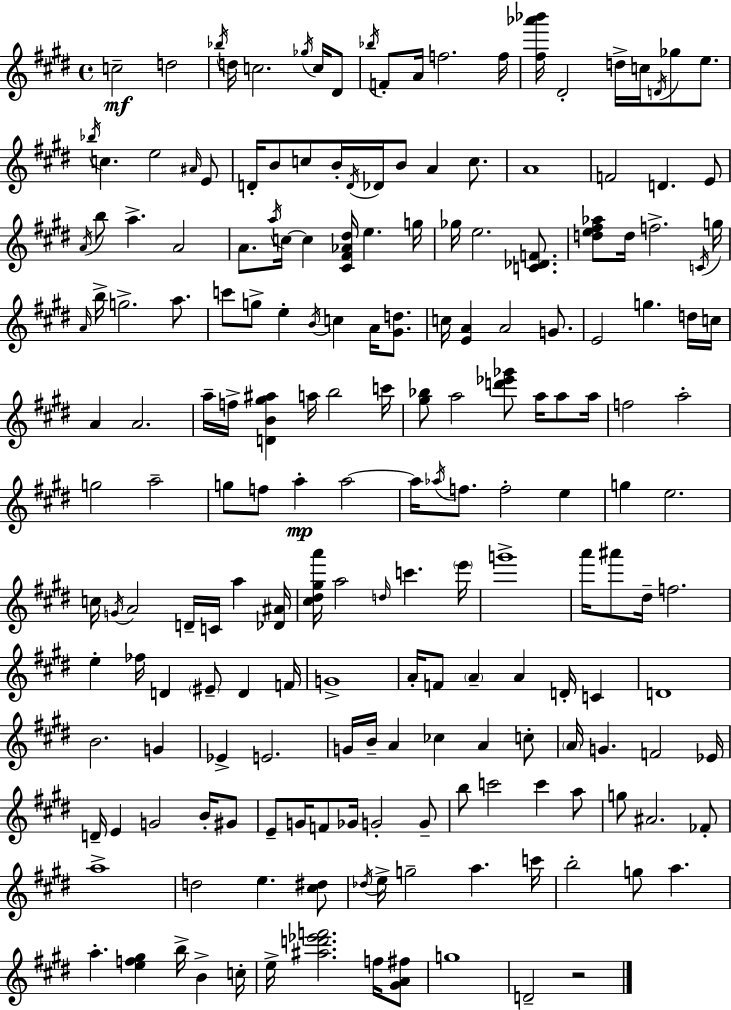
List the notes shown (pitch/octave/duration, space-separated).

C5/h D5/h {Bb5/s} D5/s C5/h. {Gb5/s} C5/s D#4/e {Bb5/s} F4/e A4/s F5/h. F5/s [F#5,Ab6,Bb6]/s D#4/h D5/s C5/s {D4/s} Gb5/e E5/e. {Bb5/s} C5/q. E5/h {A#4/s} E4/e D4/s B4/e C5/e B4/s {D4/s} Db4/s B4/e A4/q C5/e. A4/w F4/h D4/q. E4/e {A4/s} B5/e A5/q. A4/h A4/e. {A5/s} C5/s C5/q [C#4,F#4,Ab4,D#5]/s E5/q. G5/s Gb5/s E5/h. [C4,Db4,F4]/e. [D5,E5,F#5,Ab5]/e D5/s F5/h. {C4/s} G5/s {A4/s} B5/s G5/h. A5/e. C6/e G5/e E5/q {B4/s} C5/q A4/s [G#4,D5]/e. C5/s [E4,A4]/q A4/h G4/e. E4/h G5/q. D5/s C5/s A4/q A4/h. A5/s F5/s [D4,B4,G#5,A#5]/q A5/s B5/h C6/s [G#5,Bb5]/e A5/h [D6,Eb6,Gb6]/e A5/s A5/e A5/s F5/h A5/h G5/h A5/h G5/e F5/e A5/q A5/h A5/s {Ab5/s} F5/e. F5/h E5/q G5/q E5/h. C5/s {G4/s} A4/h D4/s C4/s A5/q [Db4,A#4]/s [C#5,D#5,G#5,A6]/s A5/h {D5/s} C6/q. E6/s G6/w A6/s A#6/e D#5/s F5/h. E5/q Fb5/s D4/q E#4/e D4/q F4/s G4/w A4/s F4/e A4/q A4/q D4/s C4/q D4/w B4/h. G4/q Eb4/q E4/h. G4/s B4/s A4/q Cb5/q A4/q C5/e A4/s G4/q. F4/h Eb4/s D4/s E4/q G4/h B4/s G#4/e E4/e G4/s F4/e Gb4/s G4/h G4/e B5/e C6/h C6/q A5/e G5/e A#4/h. Fb4/e A5/w D5/h E5/q. [C#5,D#5]/e {Db5/s} E5/s G5/h A5/q. C6/s B5/h G5/e A5/q. A5/q. [E5,F5,G#5]/q B5/s B4/q C5/s E5/s [A#5,D6,Eb6,F6]/h. F5/s [G#4,A4,F#5]/e G5/w D4/h R/h